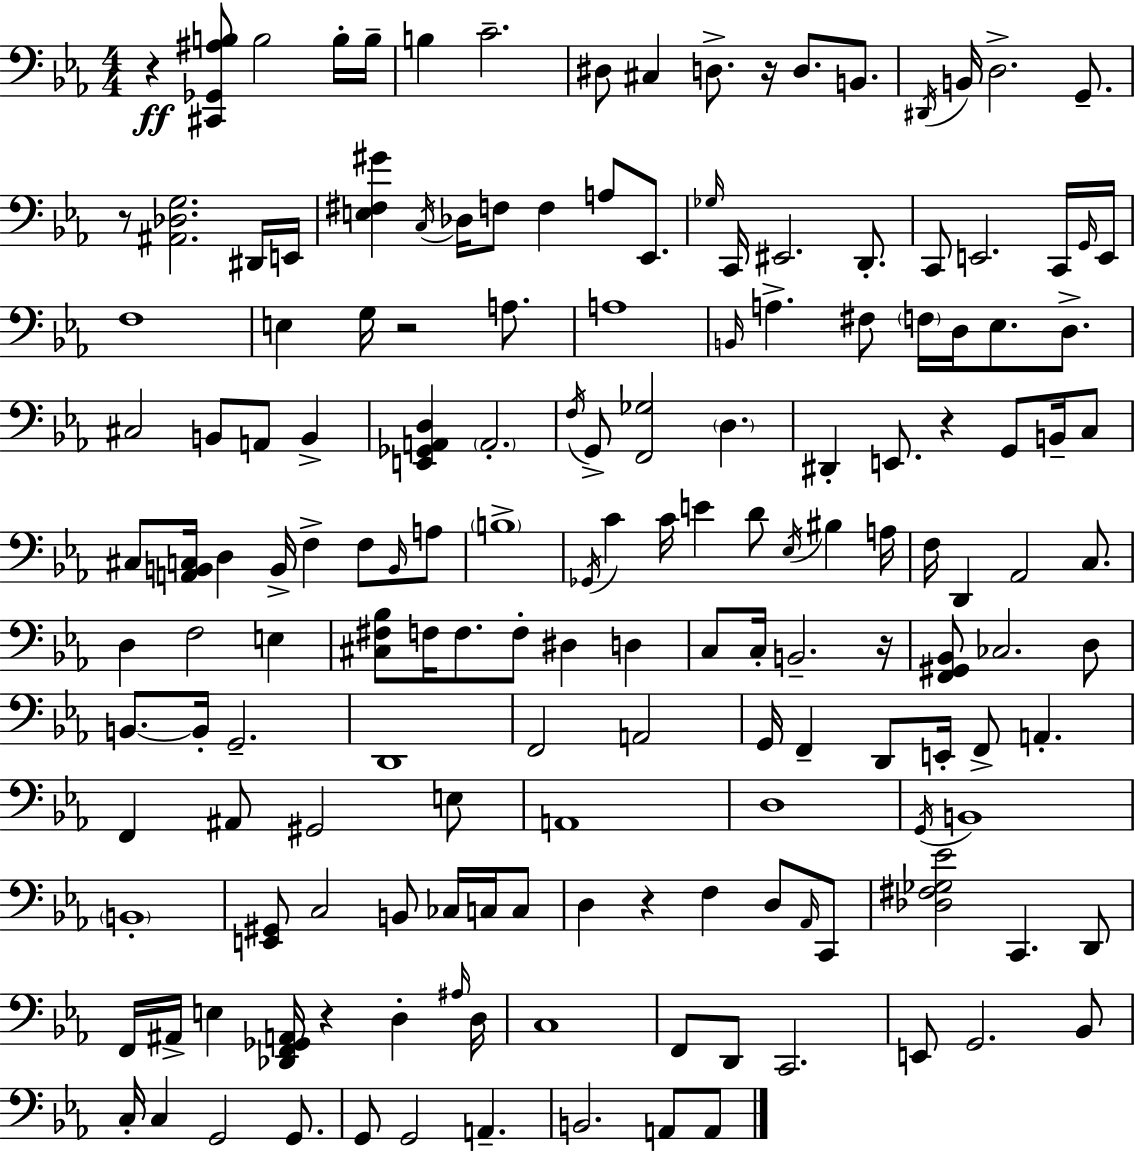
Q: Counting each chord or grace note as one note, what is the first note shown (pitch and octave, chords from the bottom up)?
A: [C#2,Gb2,A#3,B3]